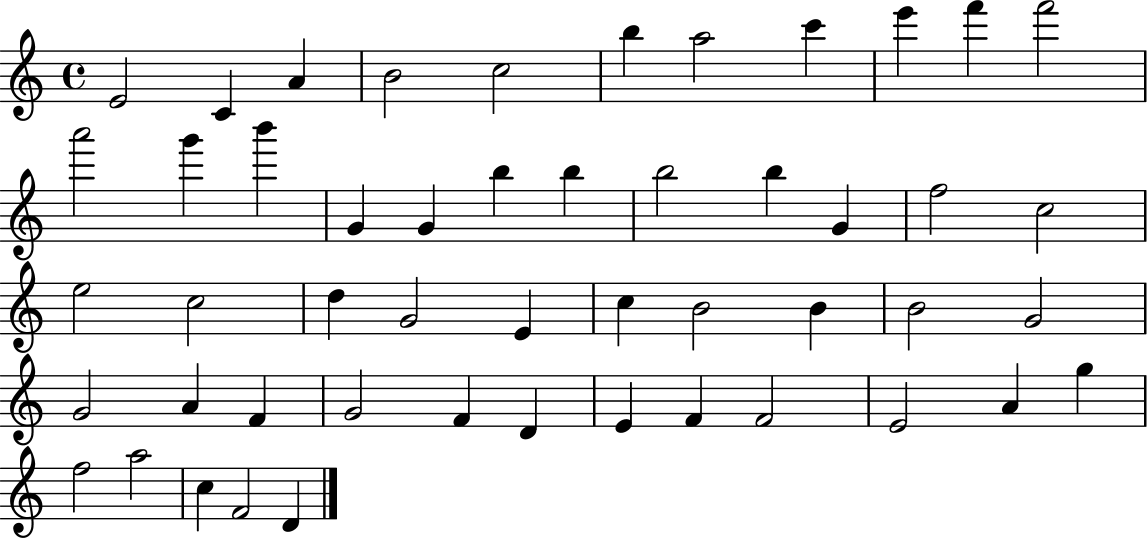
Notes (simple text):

E4/h C4/q A4/q B4/h C5/h B5/q A5/h C6/q E6/q F6/q F6/h A6/h G6/q B6/q G4/q G4/q B5/q B5/q B5/h B5/q G4/q F5/h C5/h E5/h C5/h D5/q G4/h E4/q C5/q B4/h B4/q B4/h G4/h G4/h A4/q F4/q G4/h F4/q D4/q E4/q F4/q F4/h E4/h A4/q G5/q F5/h A5/h C5/q F4/h D4/q